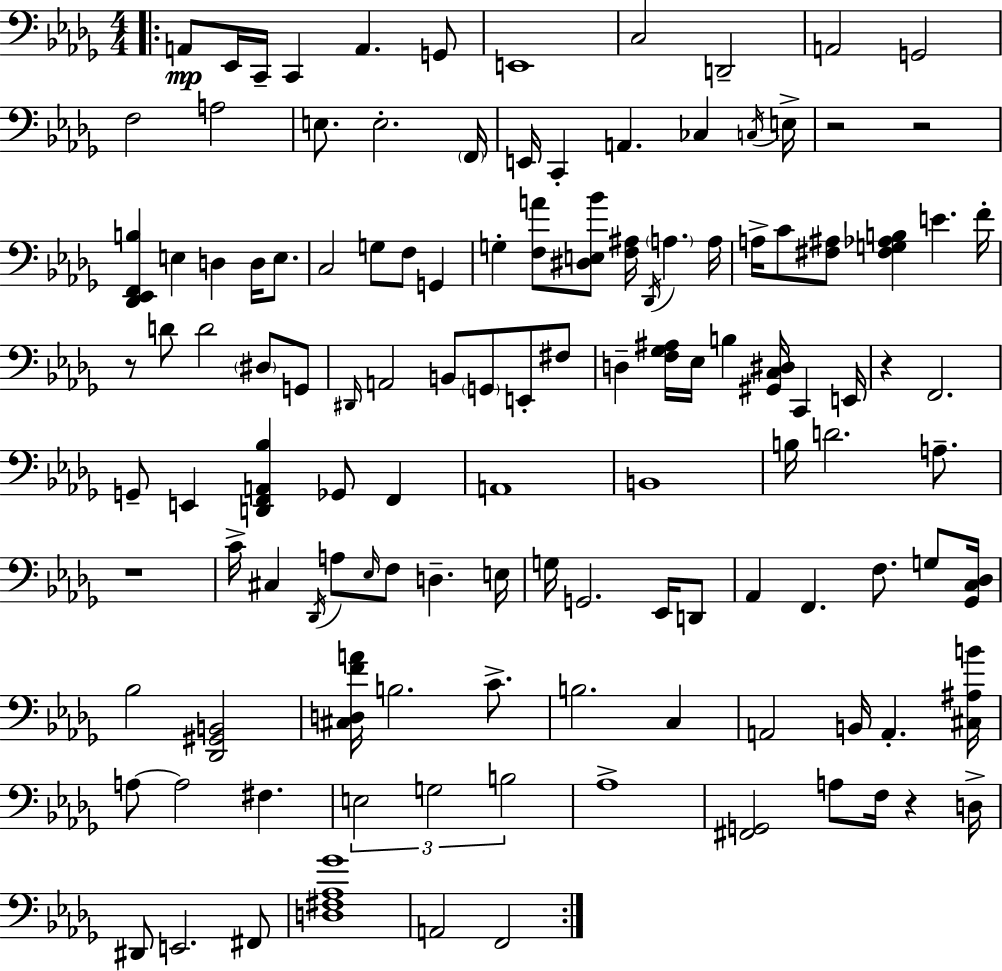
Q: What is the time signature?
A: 4/4